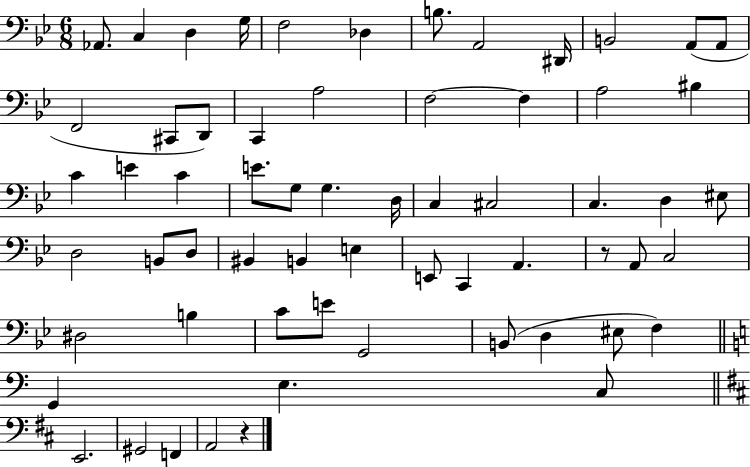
X:1
T:
M:6/8
L:1/8
K:Bb clef=bass
_A,,3/2 C,2 D,2 G,/2 | F,4 _D,2 | =B,3/2 A,,4 ^D,,/2 | =B,,4 (A,, A,, |
F,,4 ^C,, D,,) | C,,2 A,4 | F,4- F,2 | A,4 ^B,2 |
C2 =E2 C2 | =E3/2 G, G,3 D,/2 | C,2 ^C,4 | C,3 D,2 ^E, |
D,4 =B,, D, | ^B,,2 =B,,2 =E,2 | =E,, C,,2 A,,3 | z A,, C,4 |
^D,4 =B,2 | C =E G,,4 | (=B,, D,2 ^E, F,2) ||
K:C clef=bass
G,,2 E,3 C, ||
K:Bm clef=bass
E,,6 | ^G,,4 =F,,2 | A,,4 z2 |]